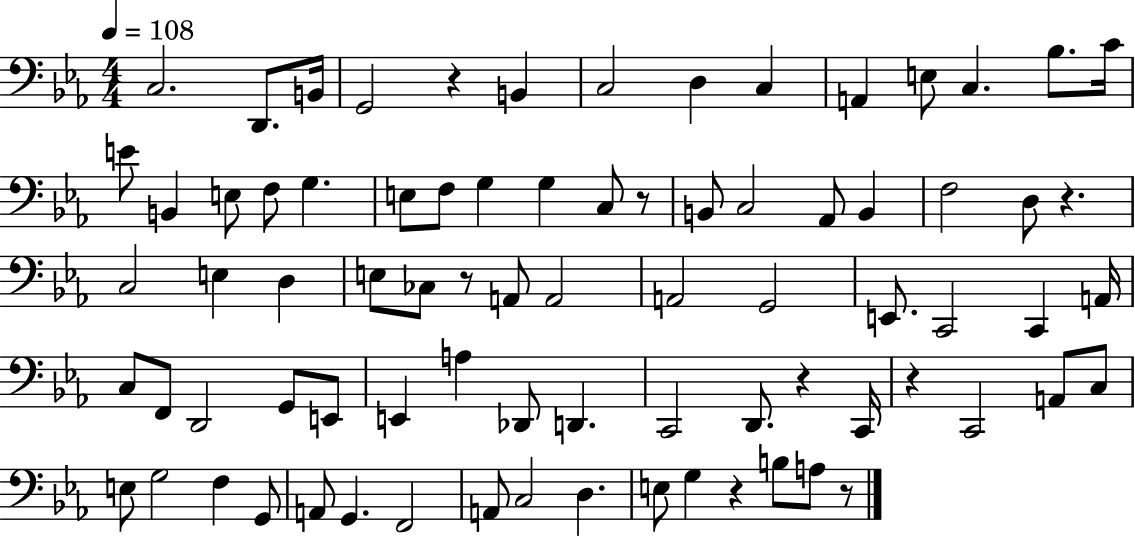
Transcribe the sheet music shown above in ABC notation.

X:1
T:
M:4/4
L:1/8
Q:1/4=108
K:Eb clef=bass
C,6 D,,3/2 =B,,/2 | G,,4 z2 =B,,2 | C,4 D,2 C,2 | =A,,2 =E, C,3 B,3/2 C/2 |
=E =B,,2 =E, F, G,3 | =E, F, G,2 G,2 C, z | =B,, C,4 A,, =B,,2 | F,4 D, z3 |
C,4 =E,2 D,2 | =E, _C, z =A,, =A,,4 | =A,,4 G,,4 | =E,,3/2 C,,4 C,,2 =A,,/2 |
C, F,, D,,4 G,, =E,, | =E,,2 =A,2 _D,, =D,,3 | C,,4 D,,3/2 z2 C,,/2 | z2 C,,4 =A,, C, |
=E, G,4 F,2 G,, | =A,, G,,3 F,,4 | =A,, C,4 D,3 | =E, G,2 z2 =B, =A, z |]